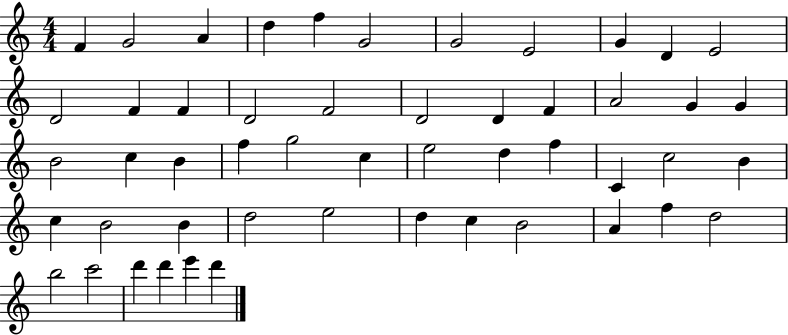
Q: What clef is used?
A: treble